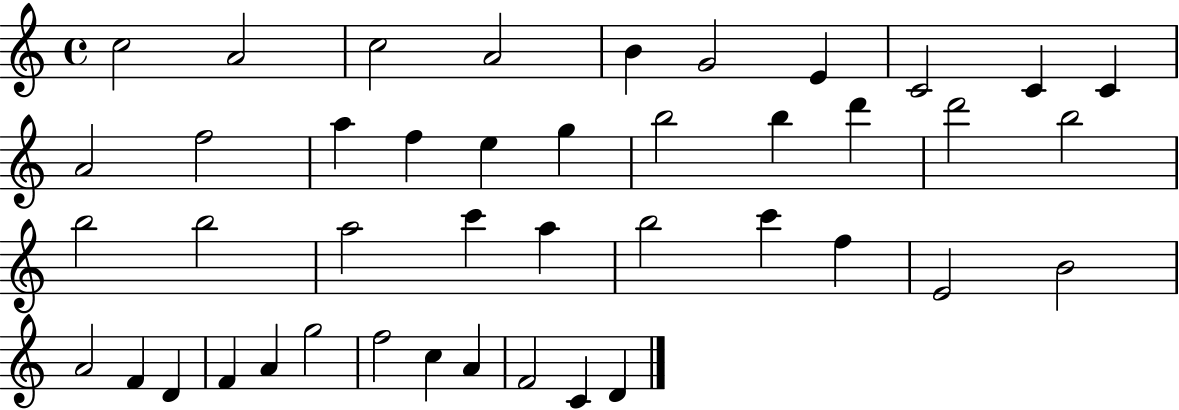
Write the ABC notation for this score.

X:1
T:
M:C
L:1/8
K:C
c4 A4 | c4 A4 | B2 G4 E2 | C4 C2 C2 |
A4 f4 | a2 f2 e2 g2 | b4 b2 d'2 | d'4 b4 |
b4 b4 | a4 c'2 a2 | b4 c'2 f2 | E4 B4 |
A4 F2 D2 | F2 A2 g4 | f4 c2 A2 | F4 C2 D2 |]